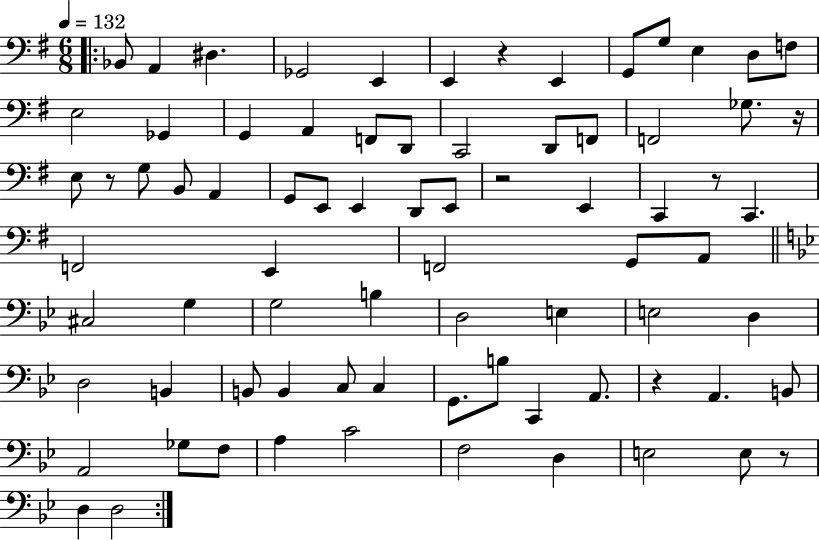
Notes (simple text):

Bb2/e A2/q D#3/q. Gb2/h E2/q E2/q R/q E2/q G2/e G3/e E3/q D3/e F3/e E3/h Gb2/q G2/q A2/q F2/e D2/e C2/h D2/e F2/e F2/h Gb3/e. R/s E3/e R/e G3/e B2/e A2/q G2/e E2/e E2/q D2/e E2/e R/h E2/q C2/q R/e C2/q. F2/h E2/q F2/h G2/e A2/e C#3/h G3/q G3/h B3/q D3/h E3/q E3/h D3/q D3/h B2/q B2/e B2/q C3/e C3/q G2/e. B3/e C2/q A2/e. R/q A2/q. B2/e A2/h Gb3/e F3/e A3/q C4/h F3/h D3/q E3/h E3/e R/e D3/q D3/h